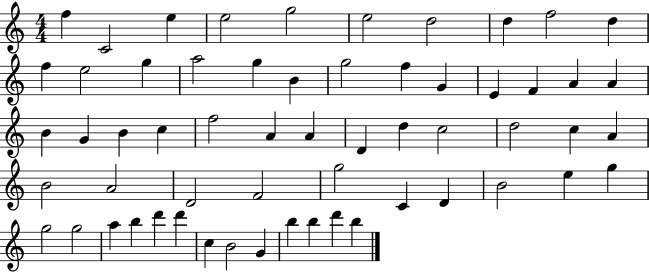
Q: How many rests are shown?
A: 0